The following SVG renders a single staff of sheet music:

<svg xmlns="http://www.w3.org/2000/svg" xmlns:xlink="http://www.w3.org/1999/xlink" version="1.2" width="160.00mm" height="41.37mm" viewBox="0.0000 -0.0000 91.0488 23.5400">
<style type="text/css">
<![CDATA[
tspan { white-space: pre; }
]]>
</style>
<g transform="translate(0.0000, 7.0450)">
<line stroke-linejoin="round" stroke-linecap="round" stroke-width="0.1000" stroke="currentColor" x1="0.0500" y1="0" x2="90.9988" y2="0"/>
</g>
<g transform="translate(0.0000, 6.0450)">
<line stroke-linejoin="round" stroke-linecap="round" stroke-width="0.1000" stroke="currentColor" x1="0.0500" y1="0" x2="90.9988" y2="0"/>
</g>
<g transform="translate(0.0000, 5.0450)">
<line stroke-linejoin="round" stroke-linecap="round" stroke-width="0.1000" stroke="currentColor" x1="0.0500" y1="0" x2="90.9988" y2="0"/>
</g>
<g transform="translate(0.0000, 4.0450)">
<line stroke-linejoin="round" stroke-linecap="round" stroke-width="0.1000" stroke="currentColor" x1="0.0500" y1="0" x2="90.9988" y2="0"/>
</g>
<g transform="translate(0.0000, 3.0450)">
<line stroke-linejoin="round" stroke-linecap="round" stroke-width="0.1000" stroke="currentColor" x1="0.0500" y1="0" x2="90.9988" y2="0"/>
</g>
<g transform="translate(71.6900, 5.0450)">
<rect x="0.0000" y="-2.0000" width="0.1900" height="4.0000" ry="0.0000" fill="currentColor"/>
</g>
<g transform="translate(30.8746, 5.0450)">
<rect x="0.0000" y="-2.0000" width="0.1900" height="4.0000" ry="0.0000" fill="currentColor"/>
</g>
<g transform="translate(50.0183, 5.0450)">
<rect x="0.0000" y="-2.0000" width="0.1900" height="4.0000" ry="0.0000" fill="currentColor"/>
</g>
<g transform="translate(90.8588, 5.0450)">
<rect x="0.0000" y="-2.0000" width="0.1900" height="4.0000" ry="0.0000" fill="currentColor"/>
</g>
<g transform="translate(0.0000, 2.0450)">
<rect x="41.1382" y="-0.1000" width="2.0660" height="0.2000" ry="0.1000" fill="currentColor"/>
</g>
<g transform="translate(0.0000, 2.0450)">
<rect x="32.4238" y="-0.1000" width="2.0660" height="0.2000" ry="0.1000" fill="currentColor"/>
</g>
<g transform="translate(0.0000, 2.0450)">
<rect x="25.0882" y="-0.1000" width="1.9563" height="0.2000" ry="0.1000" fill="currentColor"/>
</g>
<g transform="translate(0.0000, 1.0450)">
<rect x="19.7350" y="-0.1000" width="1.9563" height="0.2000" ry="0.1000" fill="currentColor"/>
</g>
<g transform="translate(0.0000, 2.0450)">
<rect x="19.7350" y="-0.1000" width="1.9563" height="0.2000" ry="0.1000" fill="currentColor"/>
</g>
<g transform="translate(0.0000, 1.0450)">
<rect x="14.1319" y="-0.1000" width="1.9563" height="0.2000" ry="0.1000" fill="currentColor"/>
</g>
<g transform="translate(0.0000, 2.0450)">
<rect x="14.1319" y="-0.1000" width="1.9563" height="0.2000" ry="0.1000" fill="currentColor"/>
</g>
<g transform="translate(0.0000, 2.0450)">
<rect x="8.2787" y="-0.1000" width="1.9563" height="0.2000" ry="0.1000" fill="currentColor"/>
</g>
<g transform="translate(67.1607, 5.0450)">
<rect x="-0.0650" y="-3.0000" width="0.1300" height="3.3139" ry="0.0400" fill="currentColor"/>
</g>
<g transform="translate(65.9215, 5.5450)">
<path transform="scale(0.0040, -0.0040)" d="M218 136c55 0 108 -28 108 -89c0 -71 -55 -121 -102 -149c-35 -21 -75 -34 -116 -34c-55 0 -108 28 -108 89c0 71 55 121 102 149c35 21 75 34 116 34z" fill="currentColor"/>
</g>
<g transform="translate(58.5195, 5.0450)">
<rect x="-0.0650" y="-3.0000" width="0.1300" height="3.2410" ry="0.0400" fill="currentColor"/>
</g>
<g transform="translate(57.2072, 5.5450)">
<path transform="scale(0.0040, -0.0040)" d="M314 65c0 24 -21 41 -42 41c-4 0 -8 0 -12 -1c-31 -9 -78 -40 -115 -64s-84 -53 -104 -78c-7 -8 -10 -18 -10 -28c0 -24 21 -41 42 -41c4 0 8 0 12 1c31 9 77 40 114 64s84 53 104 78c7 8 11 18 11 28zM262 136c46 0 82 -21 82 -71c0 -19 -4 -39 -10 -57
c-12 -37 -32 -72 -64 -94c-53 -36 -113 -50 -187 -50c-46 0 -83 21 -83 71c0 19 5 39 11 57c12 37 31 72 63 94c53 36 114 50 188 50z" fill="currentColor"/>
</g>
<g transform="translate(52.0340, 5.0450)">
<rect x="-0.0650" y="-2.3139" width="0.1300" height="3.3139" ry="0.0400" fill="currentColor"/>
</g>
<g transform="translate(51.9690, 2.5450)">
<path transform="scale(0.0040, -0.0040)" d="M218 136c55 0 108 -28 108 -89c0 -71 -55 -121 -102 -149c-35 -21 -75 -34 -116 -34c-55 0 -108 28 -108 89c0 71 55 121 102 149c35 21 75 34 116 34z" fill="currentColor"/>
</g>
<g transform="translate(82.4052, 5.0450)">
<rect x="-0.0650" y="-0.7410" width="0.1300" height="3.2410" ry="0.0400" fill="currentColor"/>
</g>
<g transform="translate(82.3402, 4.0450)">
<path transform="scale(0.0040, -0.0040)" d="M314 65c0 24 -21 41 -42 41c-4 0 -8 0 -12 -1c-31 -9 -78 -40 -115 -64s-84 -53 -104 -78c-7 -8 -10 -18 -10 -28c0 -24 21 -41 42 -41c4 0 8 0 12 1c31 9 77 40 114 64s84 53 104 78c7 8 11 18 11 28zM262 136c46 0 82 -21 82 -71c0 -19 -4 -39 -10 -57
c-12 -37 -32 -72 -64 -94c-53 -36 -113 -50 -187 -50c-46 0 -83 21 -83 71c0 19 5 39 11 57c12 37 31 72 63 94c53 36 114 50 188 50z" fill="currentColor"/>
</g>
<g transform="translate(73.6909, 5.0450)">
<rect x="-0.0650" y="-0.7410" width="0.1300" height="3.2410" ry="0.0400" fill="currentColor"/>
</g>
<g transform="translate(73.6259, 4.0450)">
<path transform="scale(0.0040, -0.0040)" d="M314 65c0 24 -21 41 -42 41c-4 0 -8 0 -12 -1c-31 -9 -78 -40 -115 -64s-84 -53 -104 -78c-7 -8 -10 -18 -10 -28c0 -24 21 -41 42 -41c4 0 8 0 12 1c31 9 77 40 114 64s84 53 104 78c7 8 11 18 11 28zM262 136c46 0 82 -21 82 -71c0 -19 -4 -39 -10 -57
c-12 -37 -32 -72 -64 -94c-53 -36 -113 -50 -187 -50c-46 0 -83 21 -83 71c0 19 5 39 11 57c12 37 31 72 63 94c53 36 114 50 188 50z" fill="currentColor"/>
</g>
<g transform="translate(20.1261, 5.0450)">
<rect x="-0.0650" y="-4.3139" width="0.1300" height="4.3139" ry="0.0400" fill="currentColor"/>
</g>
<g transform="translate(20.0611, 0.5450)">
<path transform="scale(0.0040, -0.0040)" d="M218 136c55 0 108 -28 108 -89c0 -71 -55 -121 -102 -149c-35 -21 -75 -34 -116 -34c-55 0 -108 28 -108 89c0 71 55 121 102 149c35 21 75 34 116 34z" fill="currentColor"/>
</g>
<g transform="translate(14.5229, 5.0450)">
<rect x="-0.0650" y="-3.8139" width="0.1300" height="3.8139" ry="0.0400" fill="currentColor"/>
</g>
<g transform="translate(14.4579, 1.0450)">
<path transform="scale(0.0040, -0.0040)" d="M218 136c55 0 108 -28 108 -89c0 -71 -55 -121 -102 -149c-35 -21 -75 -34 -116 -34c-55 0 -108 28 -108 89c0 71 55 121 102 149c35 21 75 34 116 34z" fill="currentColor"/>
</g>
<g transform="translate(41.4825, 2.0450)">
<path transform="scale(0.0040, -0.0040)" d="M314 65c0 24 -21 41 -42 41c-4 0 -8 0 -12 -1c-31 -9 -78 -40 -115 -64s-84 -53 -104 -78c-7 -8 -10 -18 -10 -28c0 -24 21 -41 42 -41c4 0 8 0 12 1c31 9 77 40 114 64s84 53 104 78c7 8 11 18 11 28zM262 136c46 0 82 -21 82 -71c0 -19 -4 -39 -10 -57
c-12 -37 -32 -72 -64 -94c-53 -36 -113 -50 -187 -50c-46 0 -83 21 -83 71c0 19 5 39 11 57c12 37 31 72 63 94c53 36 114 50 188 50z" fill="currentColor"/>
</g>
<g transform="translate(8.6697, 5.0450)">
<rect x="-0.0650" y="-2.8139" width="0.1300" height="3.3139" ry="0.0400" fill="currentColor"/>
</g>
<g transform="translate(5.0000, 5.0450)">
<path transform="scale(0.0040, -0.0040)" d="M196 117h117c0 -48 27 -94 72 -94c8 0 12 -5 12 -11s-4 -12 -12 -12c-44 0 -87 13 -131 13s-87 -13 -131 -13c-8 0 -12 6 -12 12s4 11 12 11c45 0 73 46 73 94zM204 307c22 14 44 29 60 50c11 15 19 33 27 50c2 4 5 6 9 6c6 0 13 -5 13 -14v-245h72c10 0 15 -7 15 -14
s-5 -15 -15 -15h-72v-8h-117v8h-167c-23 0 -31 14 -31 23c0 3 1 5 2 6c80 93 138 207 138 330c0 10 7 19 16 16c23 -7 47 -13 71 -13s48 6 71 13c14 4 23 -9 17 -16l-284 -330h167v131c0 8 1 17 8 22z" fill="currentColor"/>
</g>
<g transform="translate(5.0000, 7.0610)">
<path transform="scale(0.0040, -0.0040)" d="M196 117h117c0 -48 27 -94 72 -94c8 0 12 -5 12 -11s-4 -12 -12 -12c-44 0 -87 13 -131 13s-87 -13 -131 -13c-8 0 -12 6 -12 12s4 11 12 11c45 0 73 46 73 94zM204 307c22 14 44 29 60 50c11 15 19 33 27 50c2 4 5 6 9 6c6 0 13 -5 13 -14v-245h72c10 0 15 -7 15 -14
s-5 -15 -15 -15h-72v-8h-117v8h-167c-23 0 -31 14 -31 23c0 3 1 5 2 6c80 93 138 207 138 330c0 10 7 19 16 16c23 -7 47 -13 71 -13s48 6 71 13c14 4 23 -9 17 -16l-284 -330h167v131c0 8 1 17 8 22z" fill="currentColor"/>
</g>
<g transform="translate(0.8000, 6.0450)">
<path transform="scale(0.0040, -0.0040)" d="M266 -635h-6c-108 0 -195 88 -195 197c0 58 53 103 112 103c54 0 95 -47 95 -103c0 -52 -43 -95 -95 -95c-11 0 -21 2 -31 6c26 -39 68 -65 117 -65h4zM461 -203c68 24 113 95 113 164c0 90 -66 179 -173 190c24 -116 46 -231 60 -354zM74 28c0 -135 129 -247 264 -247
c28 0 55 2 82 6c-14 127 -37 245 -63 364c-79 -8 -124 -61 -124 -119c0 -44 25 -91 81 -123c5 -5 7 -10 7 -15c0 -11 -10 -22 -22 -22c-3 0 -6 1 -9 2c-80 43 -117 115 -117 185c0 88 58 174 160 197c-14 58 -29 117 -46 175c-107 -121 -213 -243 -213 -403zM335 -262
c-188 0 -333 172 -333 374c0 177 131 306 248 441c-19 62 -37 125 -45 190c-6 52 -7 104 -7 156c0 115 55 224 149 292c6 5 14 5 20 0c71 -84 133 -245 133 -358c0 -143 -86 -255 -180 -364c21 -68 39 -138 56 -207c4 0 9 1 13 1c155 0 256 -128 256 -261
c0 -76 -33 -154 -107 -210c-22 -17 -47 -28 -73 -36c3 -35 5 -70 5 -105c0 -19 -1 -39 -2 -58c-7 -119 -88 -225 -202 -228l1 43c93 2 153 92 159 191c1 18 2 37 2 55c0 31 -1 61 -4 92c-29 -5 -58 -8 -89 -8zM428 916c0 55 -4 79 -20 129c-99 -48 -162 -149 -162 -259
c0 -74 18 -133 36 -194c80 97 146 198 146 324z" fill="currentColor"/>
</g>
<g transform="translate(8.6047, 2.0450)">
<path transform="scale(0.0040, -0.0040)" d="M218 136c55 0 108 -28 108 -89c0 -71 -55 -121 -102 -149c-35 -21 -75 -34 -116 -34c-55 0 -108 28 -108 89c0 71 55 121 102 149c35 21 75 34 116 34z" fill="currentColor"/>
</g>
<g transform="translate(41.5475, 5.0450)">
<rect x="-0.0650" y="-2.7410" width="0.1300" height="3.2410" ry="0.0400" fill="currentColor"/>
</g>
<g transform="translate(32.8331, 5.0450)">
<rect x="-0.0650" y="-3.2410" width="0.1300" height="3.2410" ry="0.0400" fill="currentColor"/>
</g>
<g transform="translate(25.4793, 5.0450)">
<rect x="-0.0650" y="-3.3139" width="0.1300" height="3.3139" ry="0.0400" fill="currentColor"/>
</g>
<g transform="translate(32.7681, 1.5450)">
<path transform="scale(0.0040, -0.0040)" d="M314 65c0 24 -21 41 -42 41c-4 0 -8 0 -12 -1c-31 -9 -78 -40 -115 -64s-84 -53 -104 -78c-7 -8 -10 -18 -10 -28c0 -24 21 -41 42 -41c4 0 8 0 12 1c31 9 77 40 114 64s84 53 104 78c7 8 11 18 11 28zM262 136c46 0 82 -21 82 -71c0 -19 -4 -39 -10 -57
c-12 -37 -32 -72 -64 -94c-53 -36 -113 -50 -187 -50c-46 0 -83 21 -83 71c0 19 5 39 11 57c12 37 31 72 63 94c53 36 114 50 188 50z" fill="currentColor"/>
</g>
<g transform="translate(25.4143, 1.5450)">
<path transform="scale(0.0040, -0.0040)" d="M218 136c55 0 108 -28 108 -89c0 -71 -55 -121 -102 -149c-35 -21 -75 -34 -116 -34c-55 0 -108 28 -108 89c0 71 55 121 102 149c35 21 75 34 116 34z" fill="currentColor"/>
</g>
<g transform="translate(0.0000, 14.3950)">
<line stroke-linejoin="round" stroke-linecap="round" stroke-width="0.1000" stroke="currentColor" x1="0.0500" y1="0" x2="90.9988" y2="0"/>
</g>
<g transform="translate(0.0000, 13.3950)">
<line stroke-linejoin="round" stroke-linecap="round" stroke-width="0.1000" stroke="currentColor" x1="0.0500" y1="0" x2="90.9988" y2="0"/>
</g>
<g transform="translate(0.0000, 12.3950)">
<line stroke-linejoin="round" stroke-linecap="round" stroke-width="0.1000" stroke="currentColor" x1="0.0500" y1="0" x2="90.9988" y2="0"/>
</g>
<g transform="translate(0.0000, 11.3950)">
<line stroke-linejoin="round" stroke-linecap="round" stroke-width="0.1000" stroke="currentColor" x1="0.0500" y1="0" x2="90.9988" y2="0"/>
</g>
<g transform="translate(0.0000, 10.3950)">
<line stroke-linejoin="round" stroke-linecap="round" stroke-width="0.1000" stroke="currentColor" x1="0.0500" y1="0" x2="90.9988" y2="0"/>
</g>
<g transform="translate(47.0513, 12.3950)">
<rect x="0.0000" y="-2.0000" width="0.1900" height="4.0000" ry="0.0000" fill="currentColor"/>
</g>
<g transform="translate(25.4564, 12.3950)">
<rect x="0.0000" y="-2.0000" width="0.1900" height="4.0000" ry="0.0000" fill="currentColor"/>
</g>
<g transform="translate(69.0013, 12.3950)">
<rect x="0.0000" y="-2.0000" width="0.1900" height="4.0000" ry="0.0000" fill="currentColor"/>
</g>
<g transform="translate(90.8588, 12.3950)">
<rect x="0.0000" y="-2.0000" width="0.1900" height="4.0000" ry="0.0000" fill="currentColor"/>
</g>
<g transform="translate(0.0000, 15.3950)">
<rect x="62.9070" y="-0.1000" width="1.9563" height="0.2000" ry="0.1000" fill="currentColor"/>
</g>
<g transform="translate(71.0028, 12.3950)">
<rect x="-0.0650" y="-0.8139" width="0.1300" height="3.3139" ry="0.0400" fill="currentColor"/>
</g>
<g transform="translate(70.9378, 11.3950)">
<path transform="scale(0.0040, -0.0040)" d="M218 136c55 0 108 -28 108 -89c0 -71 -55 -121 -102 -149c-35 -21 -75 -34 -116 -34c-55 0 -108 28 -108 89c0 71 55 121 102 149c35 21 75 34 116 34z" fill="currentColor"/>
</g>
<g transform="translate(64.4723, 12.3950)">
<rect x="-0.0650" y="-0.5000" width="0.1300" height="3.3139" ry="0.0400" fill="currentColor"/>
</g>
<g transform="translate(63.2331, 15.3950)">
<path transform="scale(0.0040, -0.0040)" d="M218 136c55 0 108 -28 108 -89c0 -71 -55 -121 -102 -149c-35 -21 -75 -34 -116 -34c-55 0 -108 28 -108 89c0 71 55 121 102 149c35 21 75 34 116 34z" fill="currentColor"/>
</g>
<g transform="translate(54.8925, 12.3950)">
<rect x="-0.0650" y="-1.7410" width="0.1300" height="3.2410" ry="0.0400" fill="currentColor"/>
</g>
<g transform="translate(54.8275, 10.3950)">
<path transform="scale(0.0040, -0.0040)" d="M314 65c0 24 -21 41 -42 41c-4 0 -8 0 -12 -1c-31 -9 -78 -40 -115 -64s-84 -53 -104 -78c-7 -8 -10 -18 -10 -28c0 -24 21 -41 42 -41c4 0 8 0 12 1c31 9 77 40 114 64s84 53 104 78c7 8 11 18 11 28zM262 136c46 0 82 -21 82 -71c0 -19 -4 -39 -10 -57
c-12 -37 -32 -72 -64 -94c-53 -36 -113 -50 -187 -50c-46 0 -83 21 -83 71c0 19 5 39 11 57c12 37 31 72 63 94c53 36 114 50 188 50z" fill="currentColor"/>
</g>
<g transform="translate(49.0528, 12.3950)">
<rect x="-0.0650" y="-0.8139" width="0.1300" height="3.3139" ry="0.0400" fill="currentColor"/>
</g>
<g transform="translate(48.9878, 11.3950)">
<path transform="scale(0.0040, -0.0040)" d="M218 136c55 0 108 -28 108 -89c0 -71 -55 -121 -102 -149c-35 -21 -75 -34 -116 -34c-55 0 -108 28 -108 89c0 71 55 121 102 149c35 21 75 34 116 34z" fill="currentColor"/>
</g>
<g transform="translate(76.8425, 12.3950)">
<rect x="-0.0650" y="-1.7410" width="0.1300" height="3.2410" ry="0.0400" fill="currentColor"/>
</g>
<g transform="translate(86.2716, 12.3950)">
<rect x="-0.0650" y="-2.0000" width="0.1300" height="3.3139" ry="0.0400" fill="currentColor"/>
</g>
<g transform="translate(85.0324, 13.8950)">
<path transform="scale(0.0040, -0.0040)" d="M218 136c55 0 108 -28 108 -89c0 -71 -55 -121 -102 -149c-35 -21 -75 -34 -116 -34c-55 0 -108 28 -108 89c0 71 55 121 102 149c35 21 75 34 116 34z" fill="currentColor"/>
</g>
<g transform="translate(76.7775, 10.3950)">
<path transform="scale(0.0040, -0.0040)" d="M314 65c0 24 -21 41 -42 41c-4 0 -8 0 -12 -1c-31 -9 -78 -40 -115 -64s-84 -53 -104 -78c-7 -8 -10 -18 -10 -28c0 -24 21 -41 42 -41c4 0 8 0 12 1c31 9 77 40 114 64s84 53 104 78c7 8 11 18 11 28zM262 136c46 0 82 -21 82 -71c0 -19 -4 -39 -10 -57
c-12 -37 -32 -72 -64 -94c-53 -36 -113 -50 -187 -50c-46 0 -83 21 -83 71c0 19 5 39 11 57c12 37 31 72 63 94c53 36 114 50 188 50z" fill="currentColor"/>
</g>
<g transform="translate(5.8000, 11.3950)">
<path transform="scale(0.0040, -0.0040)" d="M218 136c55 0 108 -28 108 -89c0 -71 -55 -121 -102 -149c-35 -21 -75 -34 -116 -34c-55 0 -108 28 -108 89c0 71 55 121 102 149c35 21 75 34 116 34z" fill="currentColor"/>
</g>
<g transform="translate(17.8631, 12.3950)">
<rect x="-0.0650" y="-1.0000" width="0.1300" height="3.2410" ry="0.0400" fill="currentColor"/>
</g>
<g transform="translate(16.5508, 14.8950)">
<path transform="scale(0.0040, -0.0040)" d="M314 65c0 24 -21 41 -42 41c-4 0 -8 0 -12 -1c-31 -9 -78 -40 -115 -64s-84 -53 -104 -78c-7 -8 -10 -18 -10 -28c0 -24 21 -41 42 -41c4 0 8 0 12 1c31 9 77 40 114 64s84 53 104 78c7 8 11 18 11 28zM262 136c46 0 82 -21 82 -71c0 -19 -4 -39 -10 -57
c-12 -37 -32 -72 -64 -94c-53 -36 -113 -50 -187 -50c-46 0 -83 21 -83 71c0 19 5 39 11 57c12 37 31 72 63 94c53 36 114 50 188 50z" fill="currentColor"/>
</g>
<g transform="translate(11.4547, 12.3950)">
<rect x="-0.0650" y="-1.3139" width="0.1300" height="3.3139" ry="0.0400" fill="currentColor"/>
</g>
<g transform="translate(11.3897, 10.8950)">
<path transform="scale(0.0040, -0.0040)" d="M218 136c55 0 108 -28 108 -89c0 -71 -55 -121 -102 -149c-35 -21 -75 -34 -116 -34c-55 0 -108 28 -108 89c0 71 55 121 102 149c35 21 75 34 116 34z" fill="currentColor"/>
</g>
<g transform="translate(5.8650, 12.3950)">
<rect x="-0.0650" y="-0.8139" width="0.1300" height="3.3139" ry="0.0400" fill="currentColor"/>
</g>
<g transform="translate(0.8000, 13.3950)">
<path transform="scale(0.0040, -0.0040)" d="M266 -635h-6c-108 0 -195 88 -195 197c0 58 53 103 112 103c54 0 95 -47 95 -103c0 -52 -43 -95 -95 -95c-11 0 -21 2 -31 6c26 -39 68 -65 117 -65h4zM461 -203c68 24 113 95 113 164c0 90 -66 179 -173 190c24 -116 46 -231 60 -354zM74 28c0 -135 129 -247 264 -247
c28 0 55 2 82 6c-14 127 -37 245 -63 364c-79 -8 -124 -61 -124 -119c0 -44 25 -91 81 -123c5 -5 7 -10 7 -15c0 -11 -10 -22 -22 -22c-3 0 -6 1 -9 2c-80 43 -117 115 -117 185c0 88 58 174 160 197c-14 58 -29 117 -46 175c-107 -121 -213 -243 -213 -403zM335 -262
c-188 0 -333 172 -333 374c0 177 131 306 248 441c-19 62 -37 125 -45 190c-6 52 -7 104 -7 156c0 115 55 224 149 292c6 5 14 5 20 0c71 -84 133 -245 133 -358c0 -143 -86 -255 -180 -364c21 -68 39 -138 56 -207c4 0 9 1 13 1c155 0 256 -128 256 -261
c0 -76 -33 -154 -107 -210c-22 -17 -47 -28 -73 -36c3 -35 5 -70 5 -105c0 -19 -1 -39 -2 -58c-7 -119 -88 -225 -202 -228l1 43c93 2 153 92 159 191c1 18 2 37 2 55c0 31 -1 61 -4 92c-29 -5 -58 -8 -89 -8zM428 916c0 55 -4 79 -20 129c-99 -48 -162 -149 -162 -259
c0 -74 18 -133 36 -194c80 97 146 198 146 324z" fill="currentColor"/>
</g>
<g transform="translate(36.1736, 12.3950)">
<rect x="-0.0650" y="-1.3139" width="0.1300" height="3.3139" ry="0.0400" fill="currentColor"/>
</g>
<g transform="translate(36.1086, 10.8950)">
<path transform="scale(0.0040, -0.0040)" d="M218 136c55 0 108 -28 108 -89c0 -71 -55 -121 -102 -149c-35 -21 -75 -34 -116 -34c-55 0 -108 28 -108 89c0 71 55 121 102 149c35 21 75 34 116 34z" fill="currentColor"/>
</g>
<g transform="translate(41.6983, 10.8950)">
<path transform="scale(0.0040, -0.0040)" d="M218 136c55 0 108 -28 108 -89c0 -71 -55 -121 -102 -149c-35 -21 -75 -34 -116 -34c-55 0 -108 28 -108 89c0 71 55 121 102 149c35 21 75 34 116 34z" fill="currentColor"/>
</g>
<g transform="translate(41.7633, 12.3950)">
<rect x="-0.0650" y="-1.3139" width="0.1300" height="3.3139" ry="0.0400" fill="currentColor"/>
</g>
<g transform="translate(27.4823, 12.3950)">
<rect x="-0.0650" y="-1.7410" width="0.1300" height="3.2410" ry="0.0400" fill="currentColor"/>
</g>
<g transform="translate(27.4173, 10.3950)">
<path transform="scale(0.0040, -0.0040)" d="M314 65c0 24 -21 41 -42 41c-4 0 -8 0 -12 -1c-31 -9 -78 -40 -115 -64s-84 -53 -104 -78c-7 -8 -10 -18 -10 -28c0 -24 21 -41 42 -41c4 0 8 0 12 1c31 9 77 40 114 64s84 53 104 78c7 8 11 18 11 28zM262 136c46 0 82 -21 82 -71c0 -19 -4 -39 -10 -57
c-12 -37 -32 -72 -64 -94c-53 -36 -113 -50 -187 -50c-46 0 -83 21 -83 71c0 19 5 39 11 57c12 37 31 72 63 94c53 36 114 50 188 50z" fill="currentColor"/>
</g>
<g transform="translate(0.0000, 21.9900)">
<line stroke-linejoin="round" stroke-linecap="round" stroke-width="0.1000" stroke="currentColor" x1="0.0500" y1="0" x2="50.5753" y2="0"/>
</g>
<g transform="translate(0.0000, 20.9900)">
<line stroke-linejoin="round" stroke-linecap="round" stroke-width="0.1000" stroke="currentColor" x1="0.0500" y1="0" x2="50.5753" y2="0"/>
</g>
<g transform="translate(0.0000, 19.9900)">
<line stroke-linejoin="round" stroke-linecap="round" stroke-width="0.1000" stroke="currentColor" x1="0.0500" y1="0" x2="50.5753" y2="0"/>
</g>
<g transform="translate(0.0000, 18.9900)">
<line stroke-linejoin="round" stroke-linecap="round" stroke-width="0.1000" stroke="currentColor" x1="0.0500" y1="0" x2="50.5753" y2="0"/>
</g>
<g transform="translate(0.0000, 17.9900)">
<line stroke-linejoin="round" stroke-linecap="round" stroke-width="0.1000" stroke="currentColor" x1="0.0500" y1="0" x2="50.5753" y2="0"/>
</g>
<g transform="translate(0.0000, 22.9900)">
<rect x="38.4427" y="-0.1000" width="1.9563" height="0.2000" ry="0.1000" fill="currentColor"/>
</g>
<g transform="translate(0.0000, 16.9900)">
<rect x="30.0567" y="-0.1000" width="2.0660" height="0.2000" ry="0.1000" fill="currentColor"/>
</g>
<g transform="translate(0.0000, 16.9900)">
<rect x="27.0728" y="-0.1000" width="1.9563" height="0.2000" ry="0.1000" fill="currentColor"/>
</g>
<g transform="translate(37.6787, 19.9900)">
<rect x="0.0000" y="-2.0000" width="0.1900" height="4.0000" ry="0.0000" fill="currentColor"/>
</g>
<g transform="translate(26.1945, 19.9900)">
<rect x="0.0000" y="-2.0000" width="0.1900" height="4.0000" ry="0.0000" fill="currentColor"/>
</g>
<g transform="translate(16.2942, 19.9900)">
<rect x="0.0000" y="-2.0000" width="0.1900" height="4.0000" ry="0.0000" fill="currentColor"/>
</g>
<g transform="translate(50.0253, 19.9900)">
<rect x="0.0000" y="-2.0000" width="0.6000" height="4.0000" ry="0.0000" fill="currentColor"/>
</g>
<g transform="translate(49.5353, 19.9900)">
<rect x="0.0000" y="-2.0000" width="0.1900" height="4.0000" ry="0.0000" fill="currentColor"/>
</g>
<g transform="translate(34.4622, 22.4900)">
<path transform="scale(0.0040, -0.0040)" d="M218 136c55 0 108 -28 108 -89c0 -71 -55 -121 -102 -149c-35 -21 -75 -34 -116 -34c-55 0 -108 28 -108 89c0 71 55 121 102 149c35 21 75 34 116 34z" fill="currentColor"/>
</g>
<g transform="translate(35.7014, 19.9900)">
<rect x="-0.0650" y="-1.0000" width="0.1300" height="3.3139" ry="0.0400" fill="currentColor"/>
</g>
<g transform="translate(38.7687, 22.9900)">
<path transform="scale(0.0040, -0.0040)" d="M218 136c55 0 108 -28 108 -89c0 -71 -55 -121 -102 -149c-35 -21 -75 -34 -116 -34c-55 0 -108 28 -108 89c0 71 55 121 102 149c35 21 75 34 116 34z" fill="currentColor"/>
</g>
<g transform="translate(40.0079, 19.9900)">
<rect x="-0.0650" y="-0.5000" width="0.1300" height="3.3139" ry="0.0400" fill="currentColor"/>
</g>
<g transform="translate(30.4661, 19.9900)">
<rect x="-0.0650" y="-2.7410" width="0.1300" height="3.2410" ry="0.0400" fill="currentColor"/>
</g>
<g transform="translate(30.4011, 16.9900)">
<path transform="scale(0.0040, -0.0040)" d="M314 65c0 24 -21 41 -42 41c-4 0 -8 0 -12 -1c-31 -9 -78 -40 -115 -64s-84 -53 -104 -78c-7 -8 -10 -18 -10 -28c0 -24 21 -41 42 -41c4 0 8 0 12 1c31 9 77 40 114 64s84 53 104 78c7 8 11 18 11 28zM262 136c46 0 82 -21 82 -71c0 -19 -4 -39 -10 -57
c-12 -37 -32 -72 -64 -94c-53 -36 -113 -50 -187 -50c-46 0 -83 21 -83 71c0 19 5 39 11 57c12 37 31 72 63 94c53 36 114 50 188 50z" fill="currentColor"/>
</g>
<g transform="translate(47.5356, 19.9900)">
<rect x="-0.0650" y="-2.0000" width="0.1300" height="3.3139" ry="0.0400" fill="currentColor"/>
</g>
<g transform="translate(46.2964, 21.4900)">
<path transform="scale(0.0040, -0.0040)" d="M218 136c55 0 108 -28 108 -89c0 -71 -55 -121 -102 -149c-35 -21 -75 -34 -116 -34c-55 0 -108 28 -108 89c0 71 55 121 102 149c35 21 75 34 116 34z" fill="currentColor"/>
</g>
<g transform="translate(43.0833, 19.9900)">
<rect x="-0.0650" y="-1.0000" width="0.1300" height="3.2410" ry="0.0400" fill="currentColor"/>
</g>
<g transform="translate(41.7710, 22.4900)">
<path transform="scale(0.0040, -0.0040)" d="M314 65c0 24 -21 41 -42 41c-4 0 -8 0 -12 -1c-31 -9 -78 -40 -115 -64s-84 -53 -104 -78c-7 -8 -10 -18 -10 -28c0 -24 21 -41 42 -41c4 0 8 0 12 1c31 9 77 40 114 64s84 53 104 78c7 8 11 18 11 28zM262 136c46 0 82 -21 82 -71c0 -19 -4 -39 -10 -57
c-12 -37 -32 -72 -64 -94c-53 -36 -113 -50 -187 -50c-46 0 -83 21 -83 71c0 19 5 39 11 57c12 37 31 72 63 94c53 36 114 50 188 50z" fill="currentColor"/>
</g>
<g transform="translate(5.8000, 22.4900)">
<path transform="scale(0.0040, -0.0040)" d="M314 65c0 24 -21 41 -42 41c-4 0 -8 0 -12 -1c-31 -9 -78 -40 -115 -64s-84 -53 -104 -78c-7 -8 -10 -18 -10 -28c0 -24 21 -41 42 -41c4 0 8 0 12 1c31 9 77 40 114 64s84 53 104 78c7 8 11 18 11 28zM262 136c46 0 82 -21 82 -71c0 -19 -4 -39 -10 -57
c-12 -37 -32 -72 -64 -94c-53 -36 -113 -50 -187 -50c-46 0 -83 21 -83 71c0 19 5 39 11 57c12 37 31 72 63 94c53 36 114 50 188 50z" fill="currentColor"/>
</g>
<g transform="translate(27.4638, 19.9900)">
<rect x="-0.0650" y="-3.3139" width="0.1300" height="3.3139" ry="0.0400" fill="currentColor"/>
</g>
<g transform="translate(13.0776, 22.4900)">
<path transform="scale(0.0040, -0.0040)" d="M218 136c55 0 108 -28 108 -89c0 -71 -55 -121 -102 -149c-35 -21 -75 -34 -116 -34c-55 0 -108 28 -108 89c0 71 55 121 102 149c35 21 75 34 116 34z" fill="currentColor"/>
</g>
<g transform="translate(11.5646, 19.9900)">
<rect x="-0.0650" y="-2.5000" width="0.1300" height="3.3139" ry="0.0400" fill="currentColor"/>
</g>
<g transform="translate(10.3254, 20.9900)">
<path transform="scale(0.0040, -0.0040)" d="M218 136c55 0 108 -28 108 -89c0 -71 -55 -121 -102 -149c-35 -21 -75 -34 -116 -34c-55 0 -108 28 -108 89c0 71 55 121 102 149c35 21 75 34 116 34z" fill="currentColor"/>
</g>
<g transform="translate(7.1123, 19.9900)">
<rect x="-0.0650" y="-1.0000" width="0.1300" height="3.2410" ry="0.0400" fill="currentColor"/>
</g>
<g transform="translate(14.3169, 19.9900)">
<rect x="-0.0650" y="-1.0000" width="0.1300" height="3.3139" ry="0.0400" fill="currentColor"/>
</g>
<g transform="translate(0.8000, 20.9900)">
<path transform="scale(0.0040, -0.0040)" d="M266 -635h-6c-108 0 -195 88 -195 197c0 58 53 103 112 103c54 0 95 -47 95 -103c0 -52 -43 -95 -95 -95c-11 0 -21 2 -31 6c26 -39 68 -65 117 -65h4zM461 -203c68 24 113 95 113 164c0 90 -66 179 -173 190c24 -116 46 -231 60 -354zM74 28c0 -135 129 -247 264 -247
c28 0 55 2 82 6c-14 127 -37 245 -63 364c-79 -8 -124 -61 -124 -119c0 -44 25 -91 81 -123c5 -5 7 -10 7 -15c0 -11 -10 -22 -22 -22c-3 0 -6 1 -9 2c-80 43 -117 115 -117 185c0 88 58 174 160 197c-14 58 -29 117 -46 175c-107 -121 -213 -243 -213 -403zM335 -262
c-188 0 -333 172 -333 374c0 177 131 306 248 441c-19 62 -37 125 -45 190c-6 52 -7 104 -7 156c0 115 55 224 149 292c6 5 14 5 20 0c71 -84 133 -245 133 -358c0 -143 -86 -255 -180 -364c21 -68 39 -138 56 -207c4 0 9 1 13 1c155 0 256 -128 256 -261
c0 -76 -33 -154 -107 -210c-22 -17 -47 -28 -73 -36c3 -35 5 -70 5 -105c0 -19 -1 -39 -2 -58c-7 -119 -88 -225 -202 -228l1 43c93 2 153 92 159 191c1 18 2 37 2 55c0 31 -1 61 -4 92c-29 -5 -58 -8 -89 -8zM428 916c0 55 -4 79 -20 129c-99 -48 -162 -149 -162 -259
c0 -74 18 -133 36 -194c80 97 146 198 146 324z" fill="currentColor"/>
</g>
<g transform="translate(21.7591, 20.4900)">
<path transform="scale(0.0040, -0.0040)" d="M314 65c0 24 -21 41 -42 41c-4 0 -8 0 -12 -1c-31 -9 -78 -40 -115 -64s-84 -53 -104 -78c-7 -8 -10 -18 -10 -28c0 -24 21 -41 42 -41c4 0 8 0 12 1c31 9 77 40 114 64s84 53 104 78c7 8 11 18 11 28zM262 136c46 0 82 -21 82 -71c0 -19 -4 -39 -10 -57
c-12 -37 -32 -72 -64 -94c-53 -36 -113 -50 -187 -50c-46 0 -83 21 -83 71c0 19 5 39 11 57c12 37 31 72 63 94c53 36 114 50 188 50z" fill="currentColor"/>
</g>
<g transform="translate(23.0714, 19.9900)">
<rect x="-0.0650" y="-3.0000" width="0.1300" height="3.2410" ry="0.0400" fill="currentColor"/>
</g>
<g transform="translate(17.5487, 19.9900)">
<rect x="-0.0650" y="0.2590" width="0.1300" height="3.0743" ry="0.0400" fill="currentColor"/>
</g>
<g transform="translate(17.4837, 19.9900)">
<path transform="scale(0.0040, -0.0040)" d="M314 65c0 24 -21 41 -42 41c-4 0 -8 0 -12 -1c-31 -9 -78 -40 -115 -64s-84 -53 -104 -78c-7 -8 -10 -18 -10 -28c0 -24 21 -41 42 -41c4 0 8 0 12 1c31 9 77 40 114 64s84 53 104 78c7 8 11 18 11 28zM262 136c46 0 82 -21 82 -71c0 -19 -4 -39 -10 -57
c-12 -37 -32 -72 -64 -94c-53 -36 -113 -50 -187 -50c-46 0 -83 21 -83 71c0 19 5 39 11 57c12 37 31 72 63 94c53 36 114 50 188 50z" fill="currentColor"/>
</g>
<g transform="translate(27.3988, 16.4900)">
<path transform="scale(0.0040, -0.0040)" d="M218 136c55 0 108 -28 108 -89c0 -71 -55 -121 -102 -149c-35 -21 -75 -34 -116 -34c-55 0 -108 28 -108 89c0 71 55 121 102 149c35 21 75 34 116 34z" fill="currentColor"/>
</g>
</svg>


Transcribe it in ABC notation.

X:1
T:
M:4/4
L:1/8
K:C
a2 c'2 d'2 b2 | b4 a4 | g2 A4 A2 | d4 d4 |
d2 e2 D4 | f4 e2 e2 | d2 f4 C2 | d2 f4 F2 |
D4 G2 D2 | B4 A4 | b2 a4 D2 | C2 D4 F2 |]